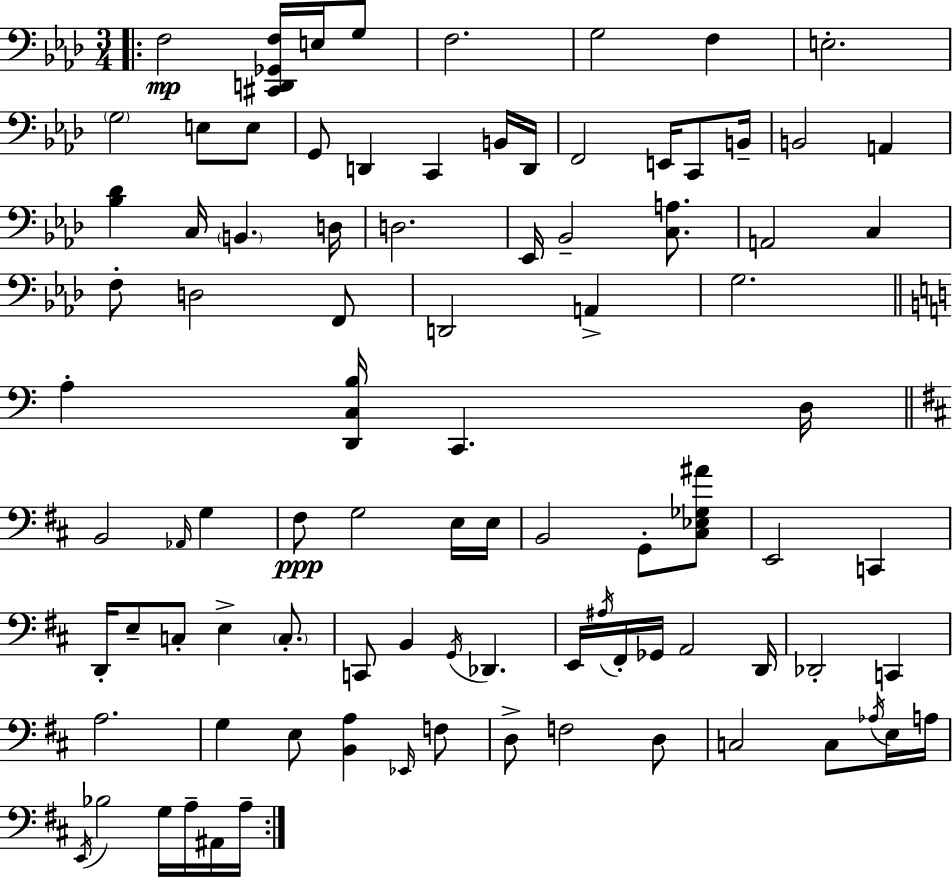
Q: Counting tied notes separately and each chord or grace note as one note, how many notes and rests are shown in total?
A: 91